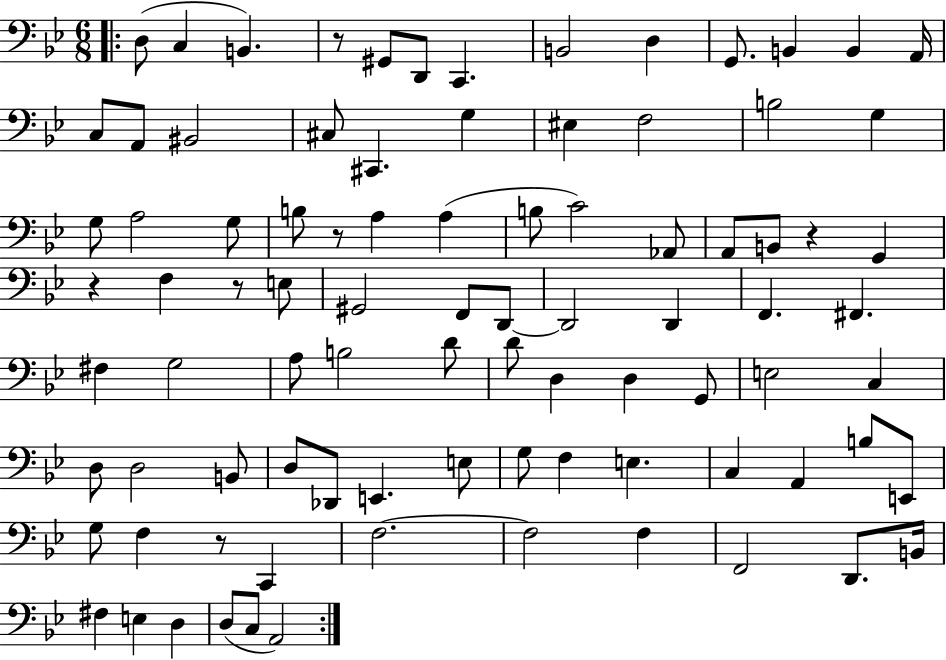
D3/e C3/q B2/q. R/e G#2/e D2/e C2/q. B2/h D3/q G2/e. B2/q B2/q A2/s C3/e A2/e B#2/h C#3/e C#2/q. G3/q E#3/q F3/h B3/h G3/q G3/e A3/h G3/e B3/e R/e A3/q A3/q B3/e C4/h Ab2/e A2/e B2/e R/q G2/q R/q F3/q R/e E3/e G#2/h F2/e D2/e D2/h D2/q F2/q. F#2/q. F#3/q G3/h A3/e B3/h D4/e D4/e D3/q D3/q G2/e E3/h C3/q D3/e D3/h B2/e D3/e Db2/e E2/q. E3/e G3/e F3/q E3/q. C3/q A2/q B3/e E2/e G3/e F3/q R/e C2/q F3/h. F3/h F3/q F2/h D2/e. B2/s F#3/q E3/q D3/q D3/e C3/e A2/h